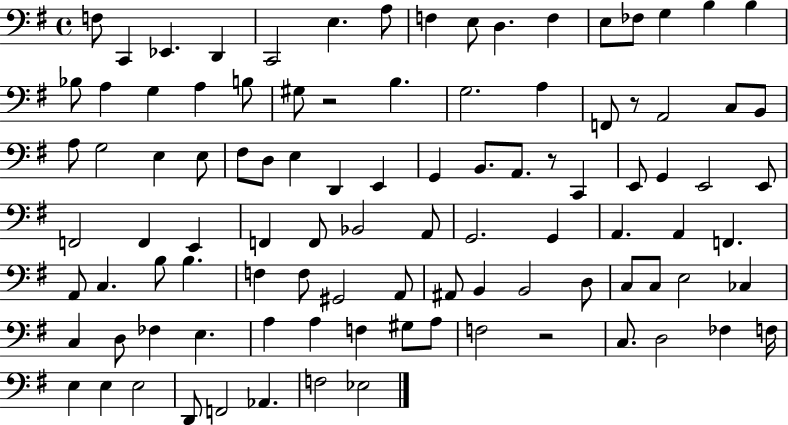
{
  \clef bass
  \time 4/4
  \defaultTimeSignature
  \key g \major
  f8 c,4 ees,4. d,4 | c,2 e4. a8 | f4 e8 d4. f4 | e8 fes8 g4 b4 b4 | \break bes8 a4 g4 a4 b8 | gis8 r2 b4. | g2. a4 | f,8 r8 a,2 c8 b,8 | \break a8 g2 e4 e8 | fis8 d8 e4 d,4 e,4 | g,4 b,8. a,8. r8 c,4 | e,8 g,4 e,2 e,8 | \break f,2 f,4 e,4 | f,4 f,8 bes,2 a,8 | g,2. g,4 | a,4. a,4 f,4. | \break a,8 c4. b8 b4. | f4 f8 gis,2 a,8 | ais,8 b,4 b,2 d8 | c8 c8 e2 ces4 | \break c4 d8 fes4 e4. | a4 a4 f4 gis8 a8 | f2 r2 | c8. d2 fes4 f16 | \break e4 e4 e2 | d,8 f,2 aes,4. | f2 ees2 | \bar "|."
}